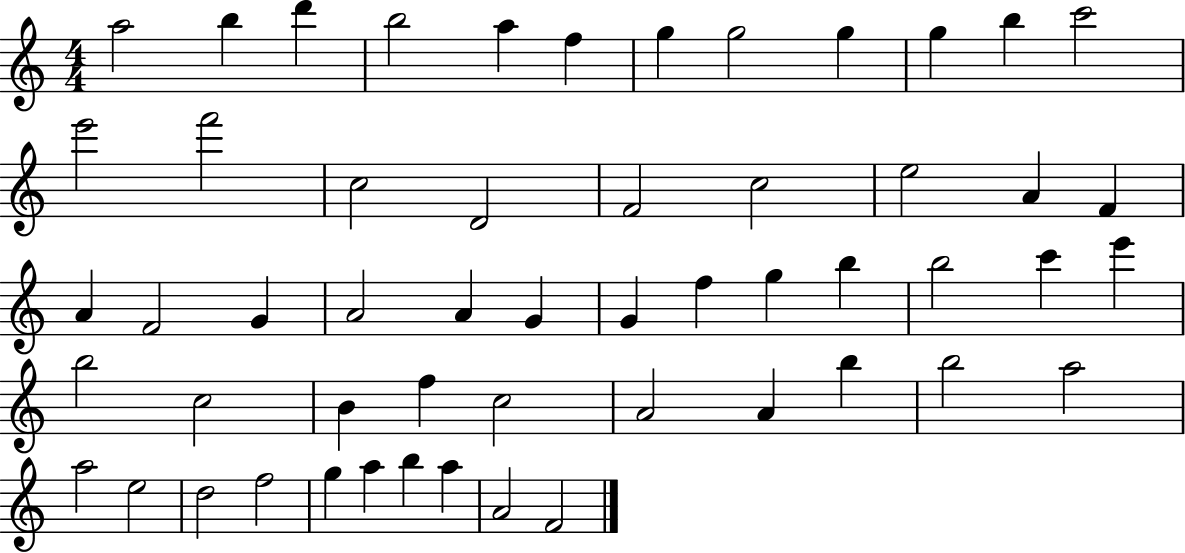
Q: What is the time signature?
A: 4/4